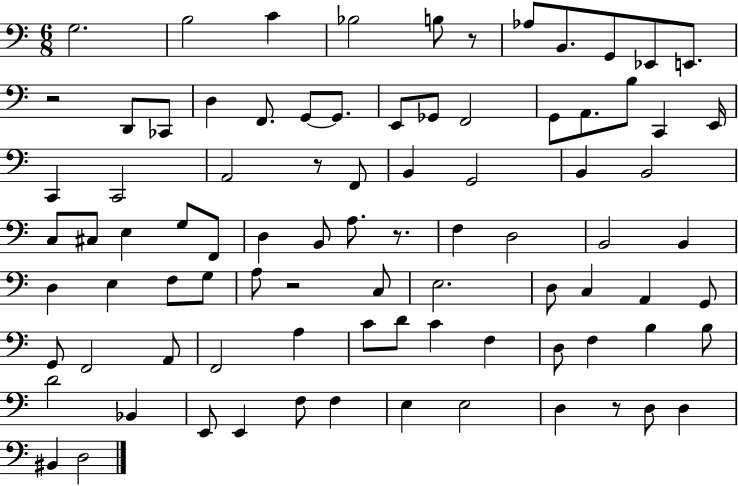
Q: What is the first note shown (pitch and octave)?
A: G3